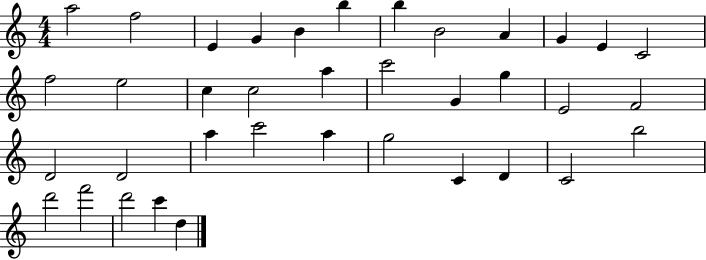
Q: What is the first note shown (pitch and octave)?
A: A5